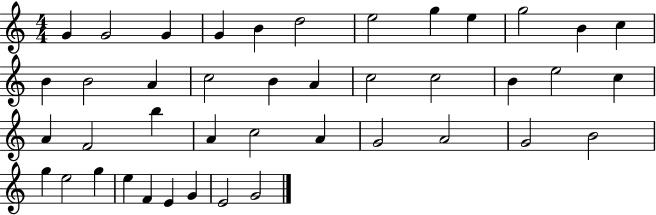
X:1
T:
M:4/4
L:1/8
K:C
G2 G4 G2 | G2 B2 d4 | e4 g2 e2 | g4 B2 c2 |
B2 B4 A2 | c4 B2 A2 | c4 c4 | B2 e4 c2 |
A2 F4 b2 | A2 c4 A2 | G4 A4 | G4 B4 |
g2 e4 g2 | e2 F2 E2 G2 | E4 G4 |]